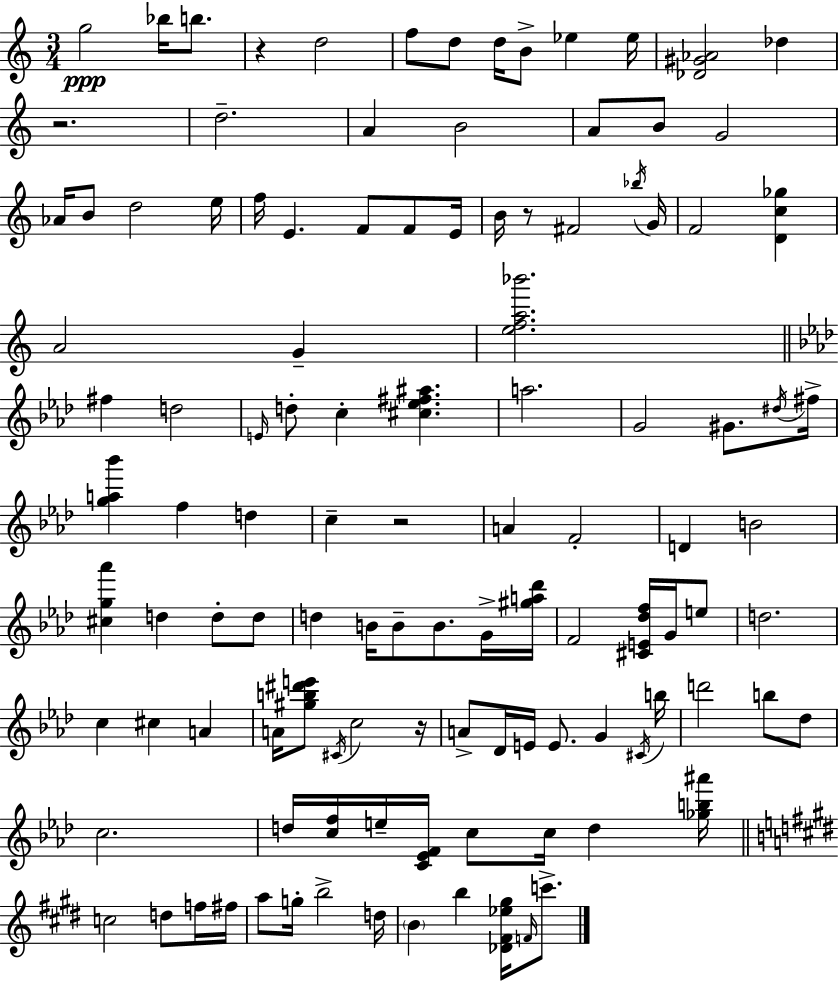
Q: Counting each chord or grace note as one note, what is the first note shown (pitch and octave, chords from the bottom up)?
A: G5